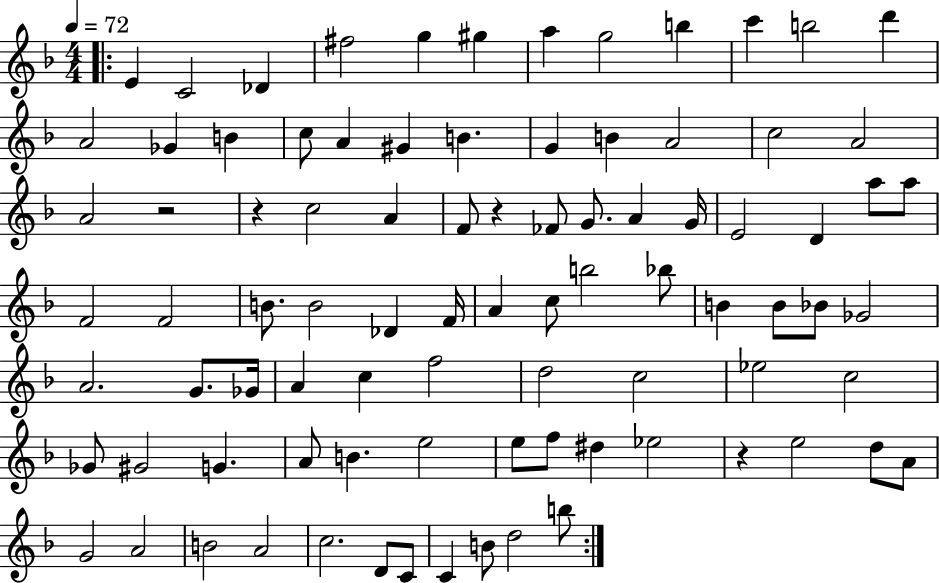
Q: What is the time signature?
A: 4/4